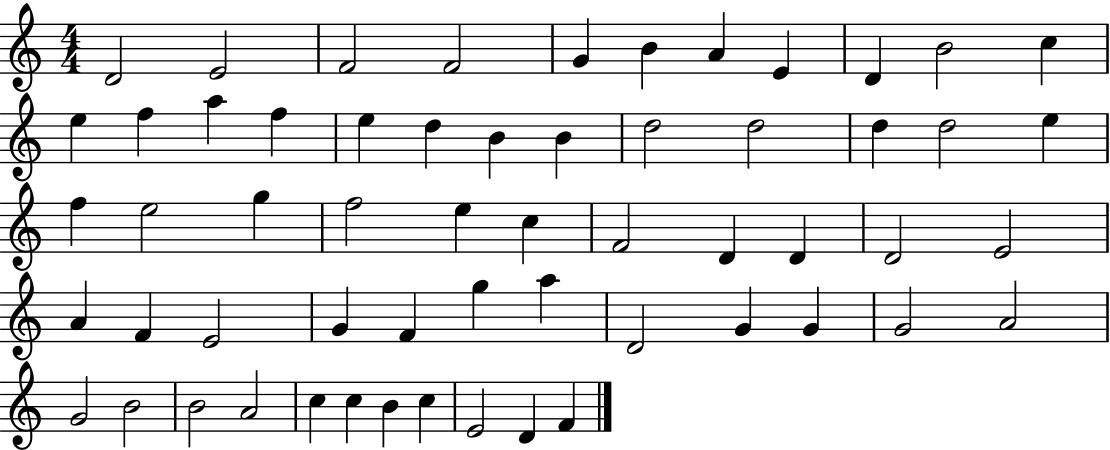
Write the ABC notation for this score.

X:1
T:
M:4/4
L:1/8
K:C
D4 E4 | F4 F4 | G2 B2 A2 E2 | D2 B4 c2 |
e2 f2 a2 f2 | e2 d2 B2 B2 | d4 d4 | d2 d4 e2 |
f2 e4 g2 | f4 e2 c2 | F4 D2 D2 | D4 E4 |
A2 F2 E4 | G2 F2 g2 a2 | D4 G2 G2 | G4 A4 |
G4 B4 | B4 A4 | c2 c2 B2 c2 | E4 D2 F2 |]